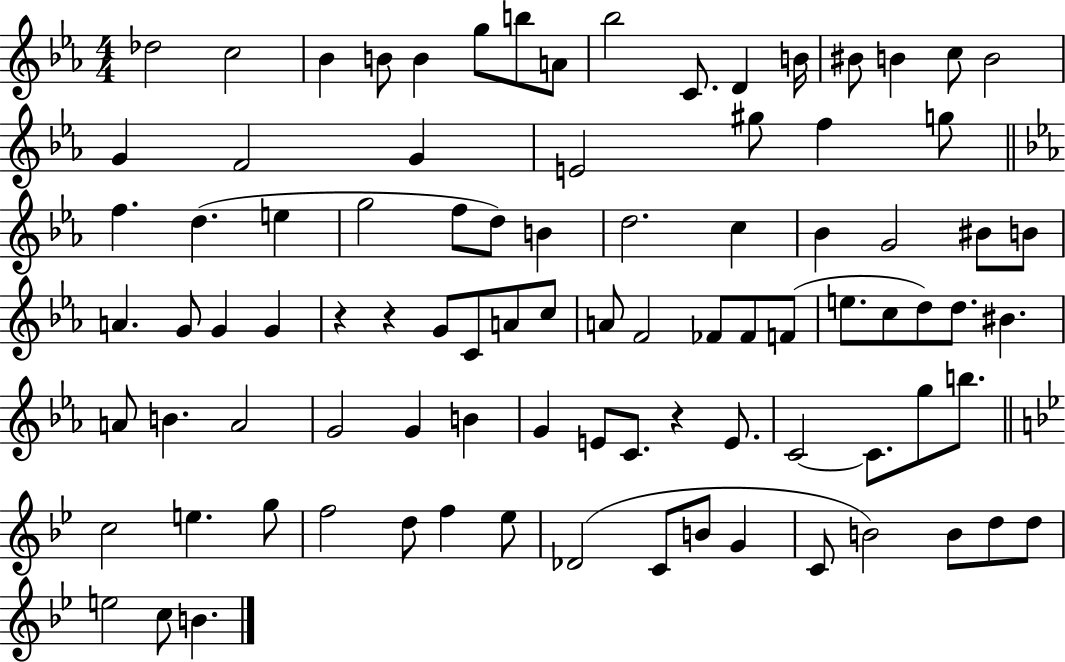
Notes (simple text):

Db5/h C5/h Bb4/q B4/e B4/q G5/e B5/e A4/e Bb5/h C4/e. D4/q B4/s B#4/e B4/q C5/e B4/h G4/q F4/h G4/q E4/h G#5/e F5/q G5/e F5/q. D5/q. E5/q G5/h F5/e D5/e B4/q D5/h. C5/q Bb4/q G4/h B#4/e B4/e A4/q. G4/e G4/q G4/q R/q R/q G4/e C4/e A4/e C5/e A4/e F4/h Fb4/e Fb4/e F4/e E5/e. C5/e D5/e D5/e. B#4/q. A4/e B4/q. A4/h G4/h G4/q B4/q G4/q E4/e C4/e. R/q E4/e. C4/h C4/e. G5/e B5/e. C5/h E5/q. G5/e F5/h D5/e F5/q Eb5/e Db4/h C4/e B4/e G4/q C4/e B4/h B4/e D5/e D5/e E5/h C5/e B4/q.